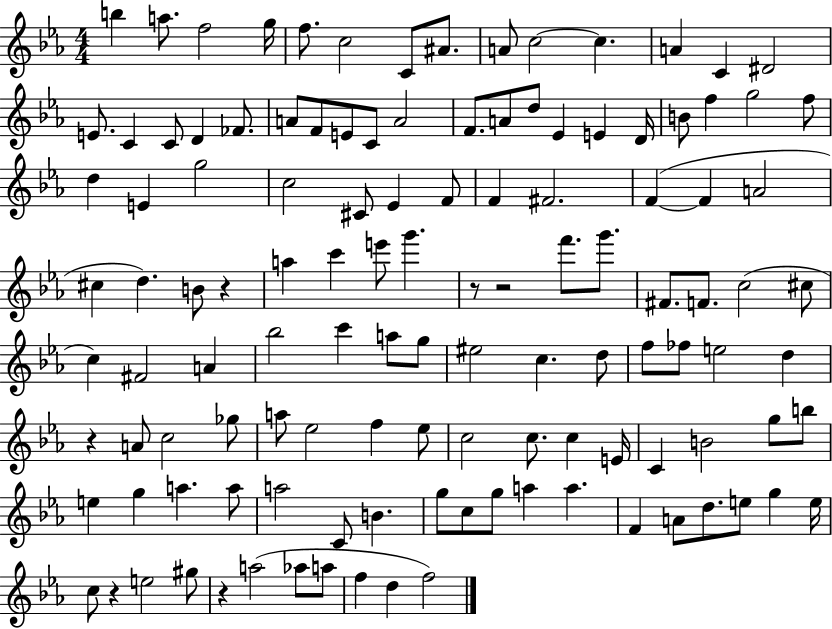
{
  \clef treble
  \numericTimeSignature
  \time 4/4
  \key ees \major
  b''4 a''8. f''2 g''16 | f''8. c''2 c'8 ais'8. | a'8 c''2~ c''4. | a'4 c'4 dis'2 | \break e'8. c'4 c'8 d'4 fes'8. | a'8 f'8 e'8 c'8 a'2 | f'8. a'8 d''8 ees'4 e'4 d'16 | b'8 f''4 g''2 f''8 | \break d''4 e'4 g''2 | c''2 cis'8 ees'4 f'8 | f'4 fis'2. | f'4~( f'4 a'2 | \break cis''4 d''4.) b'8 r4 | a''4 c'''4 e'''8 g'''4. | r8 r2 f'''8. g'''8. | fis'8. f'8. c''2( cis''8 | \break c''4) fis'2 a'4 | bes''2 c'''4 a''8 g''8 | eis''2 c''4. d''8 | f''8 fes''8 e''2 d''4 | \break r4 a'8 c''2 ges''8 | a''8 ees''2 f''4 ees''8 | c''2 c''8. c''4 e'16 | c'4 b'2 g''8 b''8 | \break e''4 g''4 a''4. a''8 | a''2 c'8 b'4. | g''8 c''8 g''8 a''4 a''4. | f'4 a'8 d''8. e''8 g''4 e''16 | \break c''8 r4 e''2 gis''8 | r4 a''2( aes''8 a''8 | f''4 d''4 f''2) | \bar "|."
}